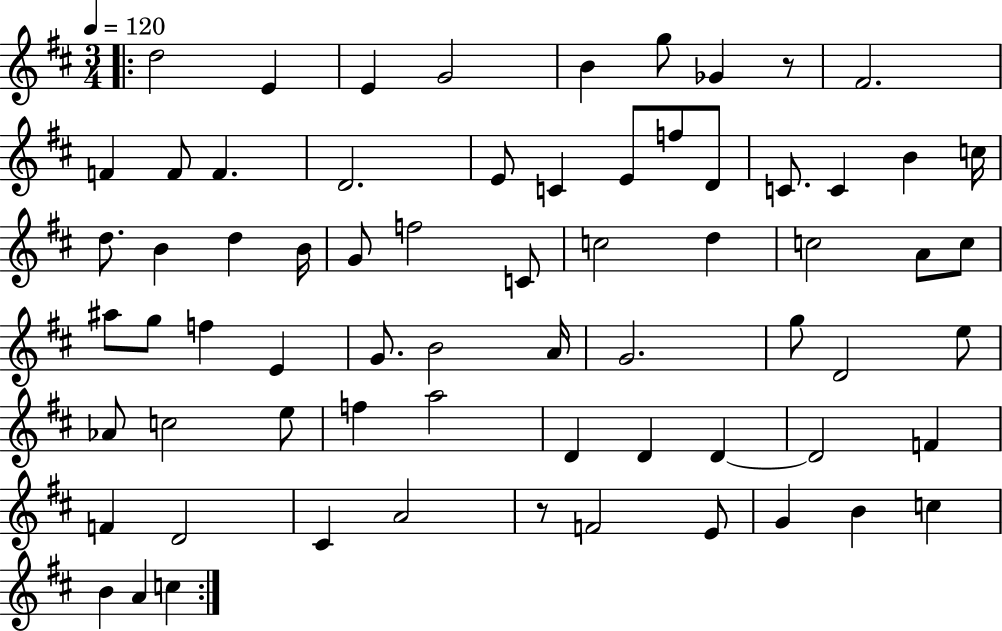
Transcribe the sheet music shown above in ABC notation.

X:1
T:
M:3/4
L:1/8
Q:1/4=120
K:D
|: d4 E2 | E2 G4 | B2 g _G2 z | F6 |
=F2 =F =F3 | D6 | E =C2 E =f D | =C3/2 =C2 B2 =c/2 |
d3/2 B2 d2 B/2 | G =f4 =C | =c4 d2 | =c4 A =c |
^a g =f2 E2 | G3/2 B4 A/2 | G6 | g D4 e |
_A =c4 e | =f2 a4 | D2 D2 D2- | D4 =F2 |
=F2 D4 | C2 A4 | z =F4 E | G2 B2 =c2 |
B2 A2 =c2 :|